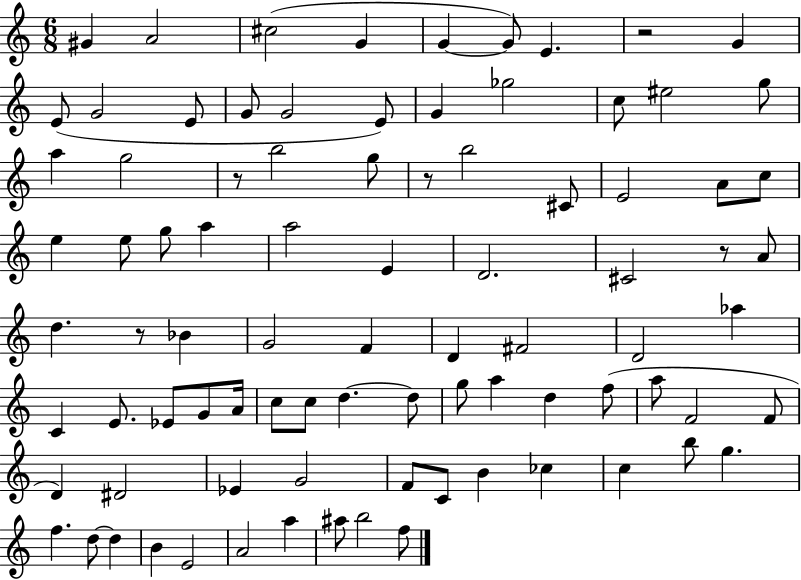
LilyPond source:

{
  \clef treble
  \numericTimeSignature
  \time 6/8
  \key c \major
  gis'4 a'2 | cis''2( g'4 | g'4~ g'8) e'4. | r2 g'4 | \break e'8( g'2 e'8 | g'8 g'2 e'8) | g'4 ges''2 | c''8 eis''2 g''8 | \break a''4 g''2 | r8 b''2 g''8 | r8 b''2 cis'8 | e'2 a'8 c''8 | \break e''4 e''8 g''8 a''4 | a''2 e'4 | d'2. | cis'2 r8 a'8 | \break d''4. r8 bes'4 | g'2 f'4 | d'4 fis'2 | d'2 aes''4 | \break c'4 e'8. ees'8 g'8 a'16 | c''8 c''8 d''4.~ d''8 | g''8 a''4 d''4 f''8( | a''8 f'2 f'8 | \break d'4) dis'2 | ees'4 g'2 | f'8 c'8 b'4 ces''4 | c''4 b''8 g''4. | \break f''4. d''8~ d''4 | b'4 e'2 | a'2 a''4 | ais''8 b''2 f''8 | \break \bar "|."
}